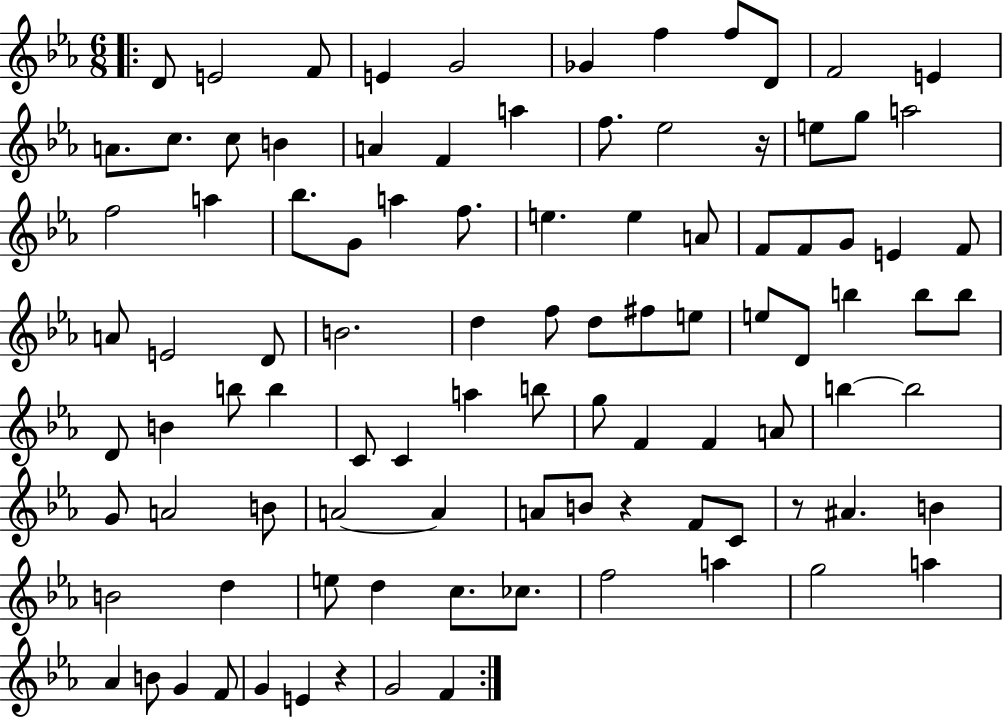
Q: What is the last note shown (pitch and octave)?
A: F4